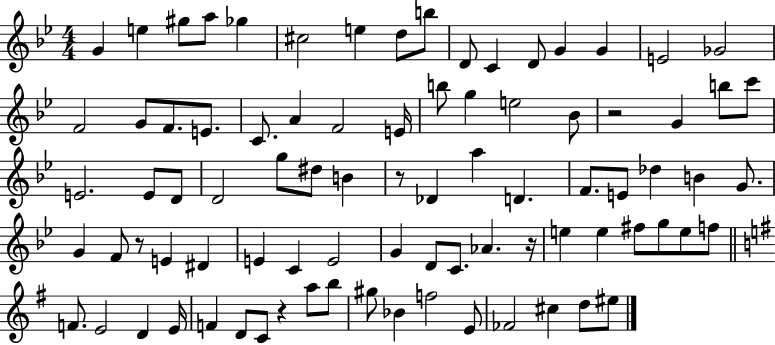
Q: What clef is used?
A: treble